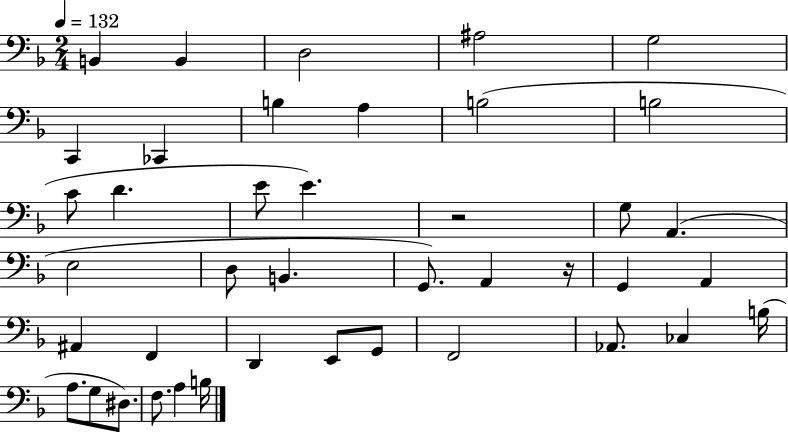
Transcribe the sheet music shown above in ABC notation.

X:1
T:
M:2/4
L:1/8
Q:1/4=132
K:F clef=bass
=B,,2 =B,,2 | D,4 | ^A,4 | G,4 |
C,,2 _C,,2 | =B,2 A,2 | (=B,4 | =B,4 |
C D3 | E E3) | z4 | G, (A,,3 |
E,4 | D, =B,,3 | G,,3/2) A,,2 z/2 | G,,2 A,,2 |
^A,,2 F,,2 | D,,2 E,, G,, | F,,4 | _A,,3/2 _C,2 (=B,/2 |
A,3/2 G, ^D,3/2) | F,3/2 A,2 =B,/2 |]